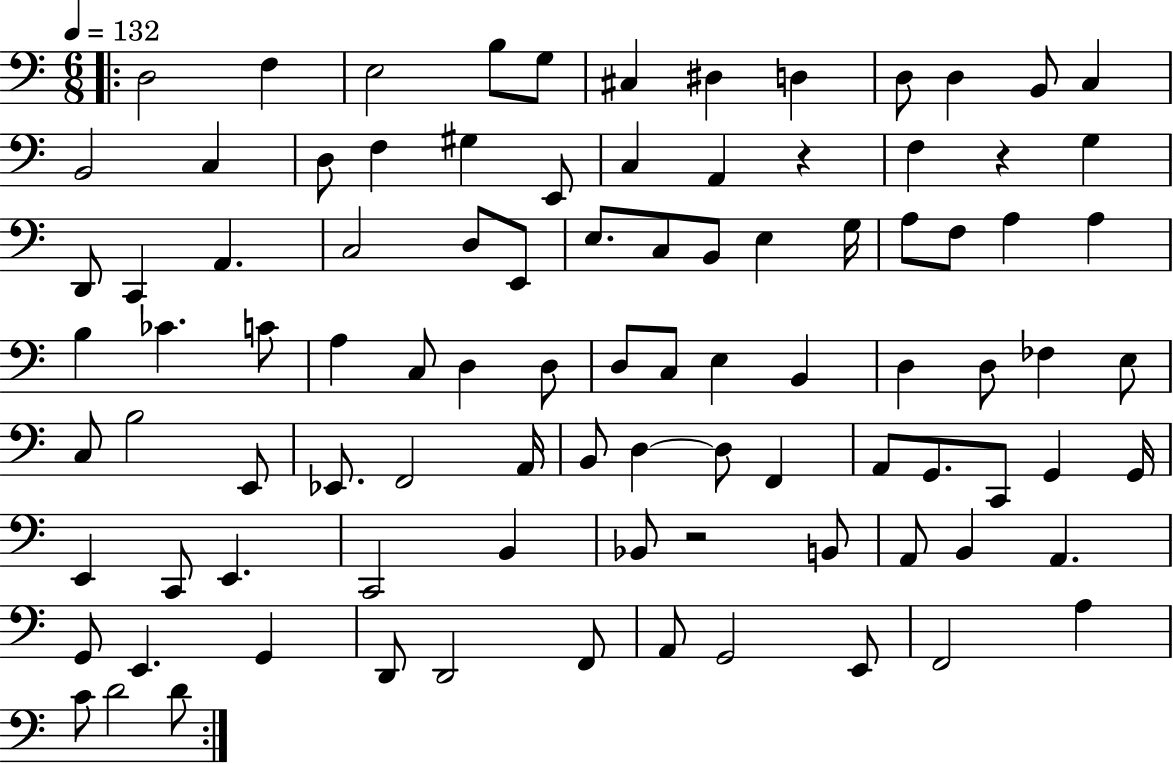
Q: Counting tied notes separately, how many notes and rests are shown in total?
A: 94